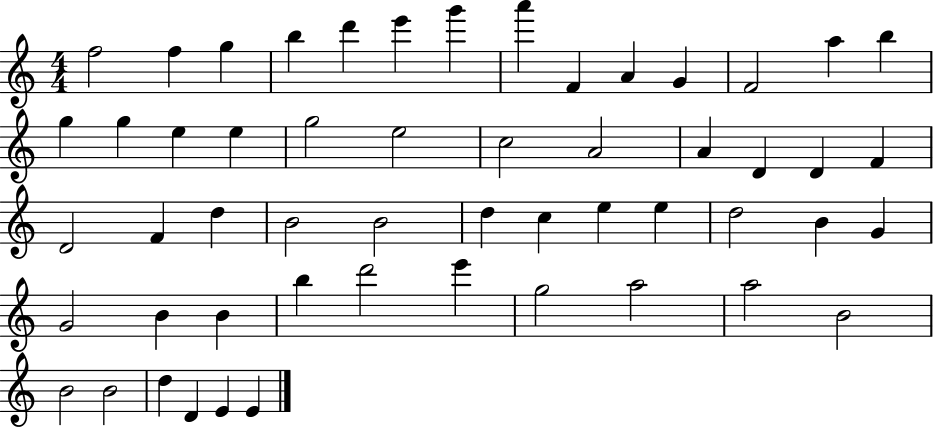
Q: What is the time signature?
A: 4/4